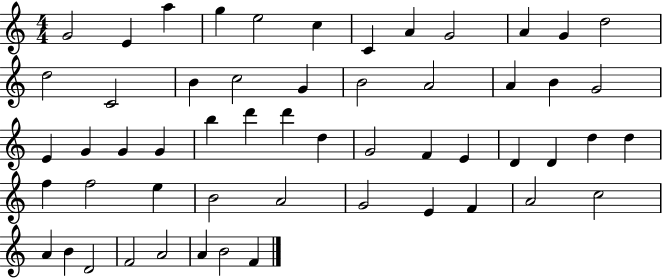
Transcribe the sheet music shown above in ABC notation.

X:1
T:
M:4/4
L:1/8
K:C
G4 E2 a2 | g2 e4 c2 | C2 A2 G4 | A2 G2 d4 |
d4 C4 | B2 c4 G2 | B4 A4 | A2 B2 G4 |
E2 G2 G2 G2 | b2 d'2 d'2 d2 | G4 F2 E2 | D2 D2 d2 d2 |
f2 f4 e2 | B4 A4 | G4 E2 F2 | A4 c4 |
A2 B2 D4 | F4 A4 | A2 B4 F2 |]